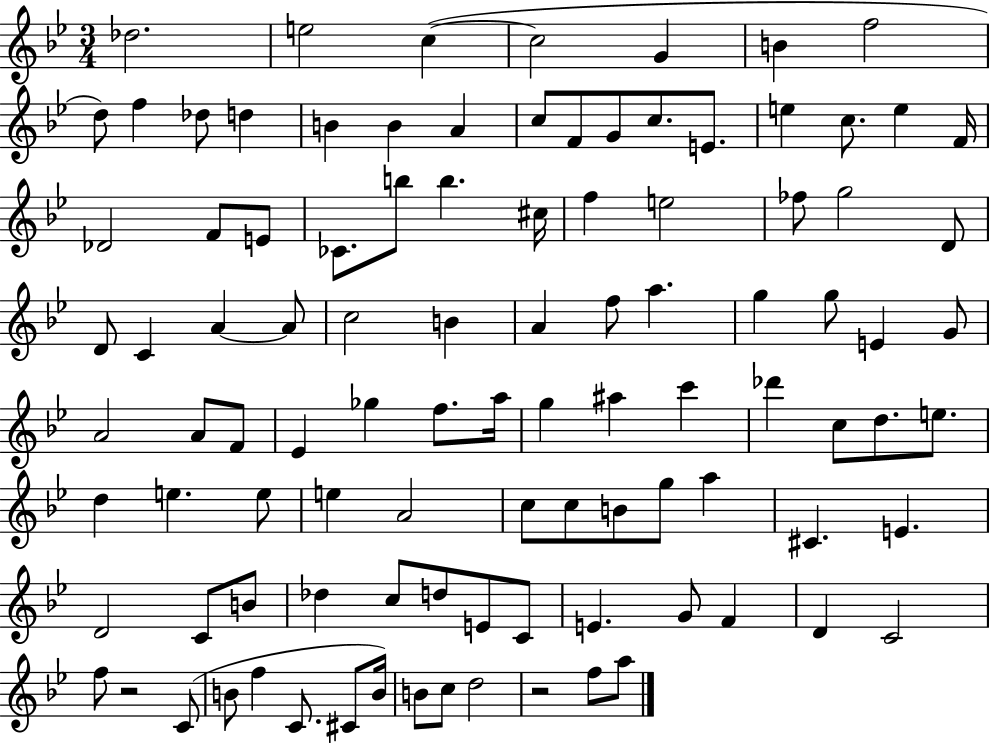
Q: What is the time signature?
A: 3/4